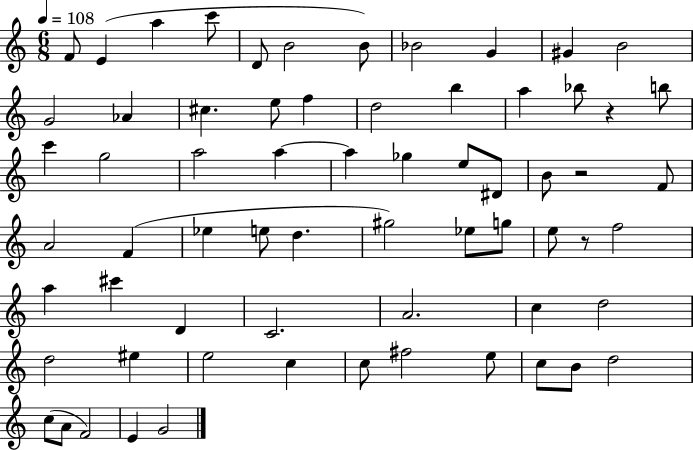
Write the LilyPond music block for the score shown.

{
  \clef treble
  \numericTimeSignature
  \time 6/8
  \key c \major
  \tempo 4 = 108
  f'8 e'4( a''4 c'''8 | d'8 b'2 b'8) | bes'2 g'4 | gis'4 b'2 | \break g'2 aes'4 | cis''4. e''8 f''4 | d''2 b''4 | a''4 bes''8 r4 b''8 | \break c'''4 g''2 | a''2 a''4~ | a''4 ges''4 e''8 dis'8 | b'8 r2 f'8 | \break a'2 f'4( | ees''4 e''8 d''4. | gis''2) ees''8 g''8 | e''8 r8 f''2 | \break a''4 cis'''4 d'4 | c'2. | a'2. | c''4 d''2 | \break d''2 eis''4 | e''2 c''4 | c''8 fis''2 e''8 | c''8 b'8 d''2 | \break c''8( a'8 f'2) | e'4 g'2 | \bar "|."
}